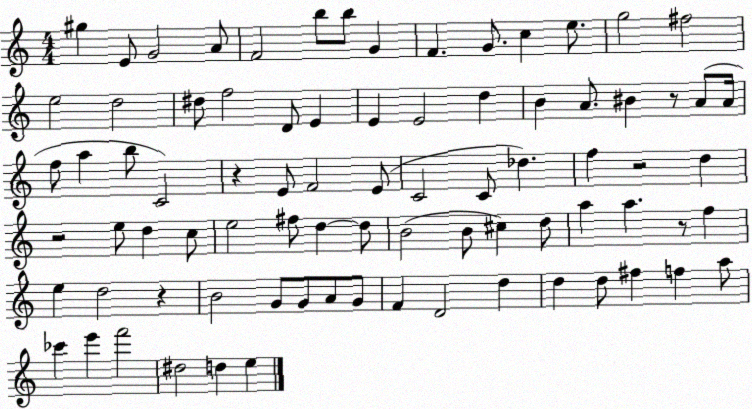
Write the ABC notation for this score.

X:1
T:
M:4/4
L:1/8
K:C
^g2 E =G4 A | F4 b b G2 | F3 G3/2 c2 e3/2 | g4 ^f4 |
e4 d4 | ^d f4 =D E2 | E2 E4 d2 | B2 A3/2 ^B2 z (A A/2 |
f a2 b C4) | z2 E F4 (E | C4 C _d3) | f2 z4 d2 |
z4 e d2 c | e4 ^f d2- d | (B4 B ^c2) d | a2 a3 z f2 |
e2 d4 z2 | B4 G G A G | F2 D4 d2 | d2 d ^f2 =f2 a |
_c'2 e'2 f'4 | ^d4 =d2 e2 |]